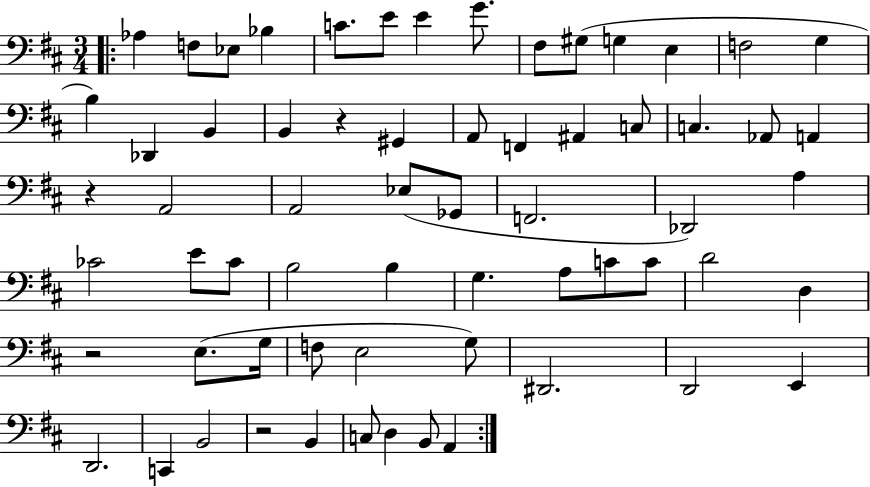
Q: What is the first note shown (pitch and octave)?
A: Ab3